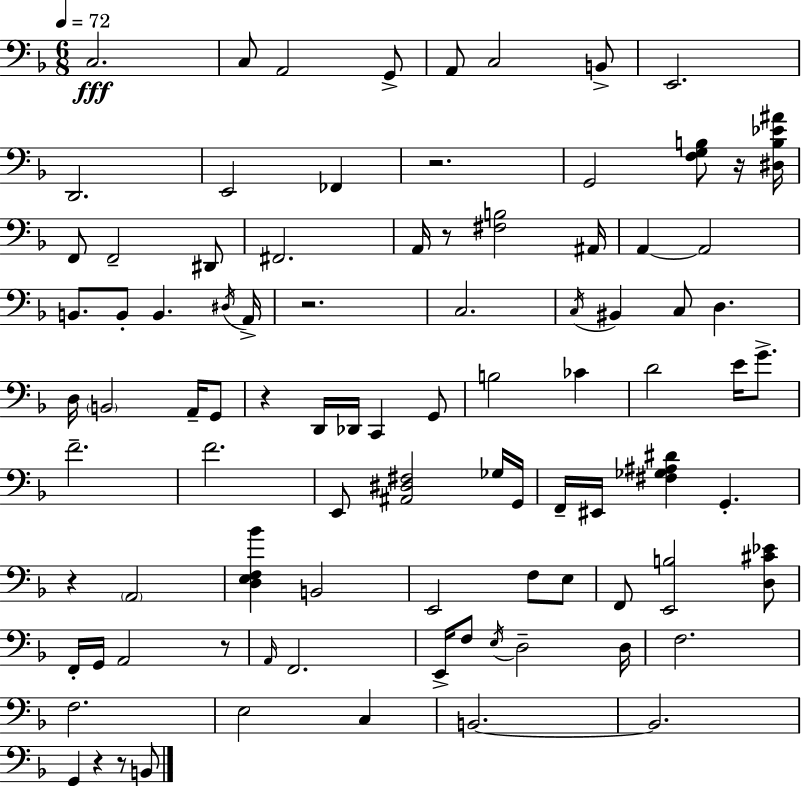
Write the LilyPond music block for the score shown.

{
  \clef bass
  \numericTimeSignature
  \time 6/8
  \key d \minor
  \tempo 4 = 72
  c2.\fff | c8 a,2 g,8-> | a,8 c2 b,8-> | e,2. | \break d,2. | e,2 fes,4 | r2. | g,2 <f g b>8 r16 <dis b ees' ais'>16 | \break f,8 f,2-- dis,8 | fis,2. | a,16 r8 <fis b>2 ais,16 | a,4~ a,2 | \break b,8. b,8-. b,4. \acciaccatura { dis16 } a,16-> | r2. | c2. | \acciaccatura { c16 } bis,4 c8 d4. | \break d16 \parenthesize b,2 a,16-- g,8 | r4 d,16 des,16 c,4 g,8 | b2 ces'4 | d'2 e'16 g'8.-> | \break f'2.-- | f'2. | e,8 <ais, dis fis>2 ges16 g,16 | f,16-- eis,16 <fis ges ais dis'>4 g,4.-. | \break r4 \parenthesize a,2 | <d e f bes'>4 b,2 | e,2 f8 e8 | f,8 <e, b>2 <d cis' ees'>8 | \break f,16-. g,16 a,2 r8 | \grace { a,16 } f,2. | e,16-> f8 \acciaccatura { e16 } d2-- d16 | f2. | \break f2. | e2 c4 | b,2.~ | b,2. | \break g,4 r4 r8 b,8 | \bar "|."
}